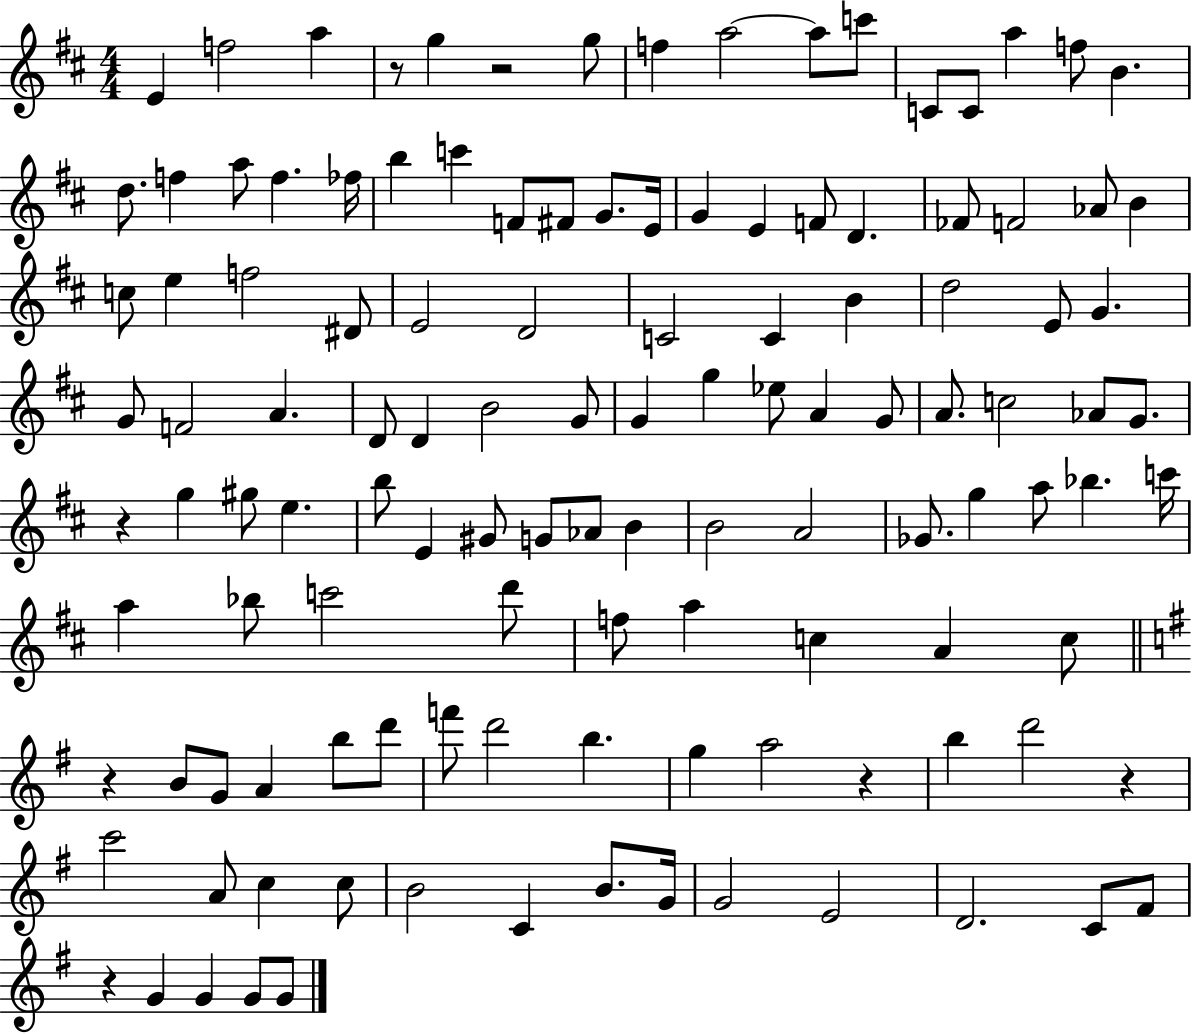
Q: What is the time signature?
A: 4/4